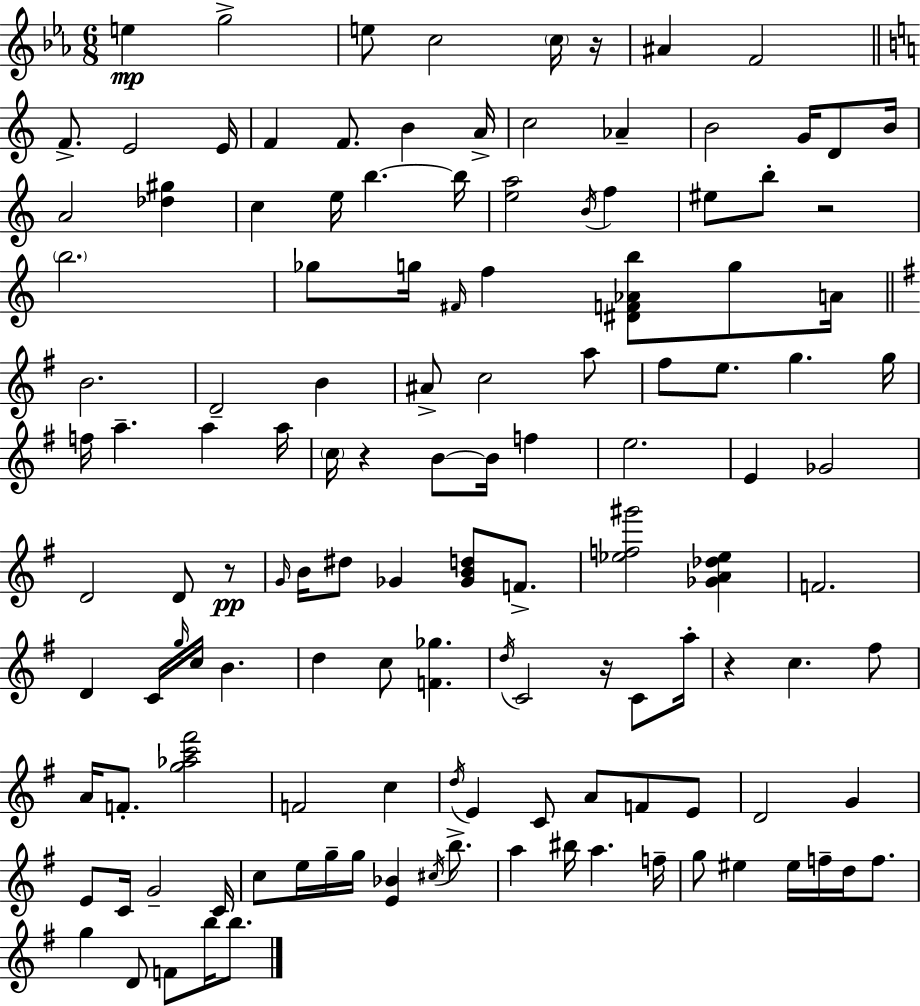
E5/q G5/h E5/e C5/h C5/s R/s A#4/q F4/h F4/e. E4/h E4/s F4/q F4/e. B4/q A4/s C5/h Ab4/q B4/h G4/s D4/e B4/s A4/h [Db5,G#5]/q C5/q E5/s B5/q. B5/s [E5,A5]/h {B4/s} F5/q E#5/e B5/e R/h B5/h. Gb5/e G5/s {F#4/s} F5/q [D#4,F4,Ab4,B5]/e G5/e A4/s B4/h. D4/h B4/q A#4/e C5/h A5/e F#5/e E5/e. G5/q. G5/s F5/s A5/q. A5/q A5/s C5/s R/q B4/e B4/s F5/q E5/h. E4/q Gb4/h D4/h D4/e R/e {G4/s} B4/s D#5/e Gb4/q [Gb4,B4,D5]/e F4/e. [Eb5,F5,G#6]/h [Gb4,A4,Db5,Eb5]/q F4/h. D4/q C4/s {G5/s} C5/s B4/q. D5/q C5/e [F4,Gb5]/q. {D5/s} C4/h R/s C4/e A5/s R/q C5/q. F#5/e A4/s F4/e. [G5,Ab5,C6,F#6]/h F4/h C5/q {D5/s} E4/q C4/e A4/e F4/e E4/e D4/h G4/q E4/e C4/s G4/h C4/s C5/e E5/s G5/s G5/s [E4,Bb4]/q {C#5/s} B5/e. A5/q B#5/s A5/q. F5/s G5/e E#5/q E#5/s F5/s D5/s F5/e. G5/q D4/e F4/e B5/s B5/e.